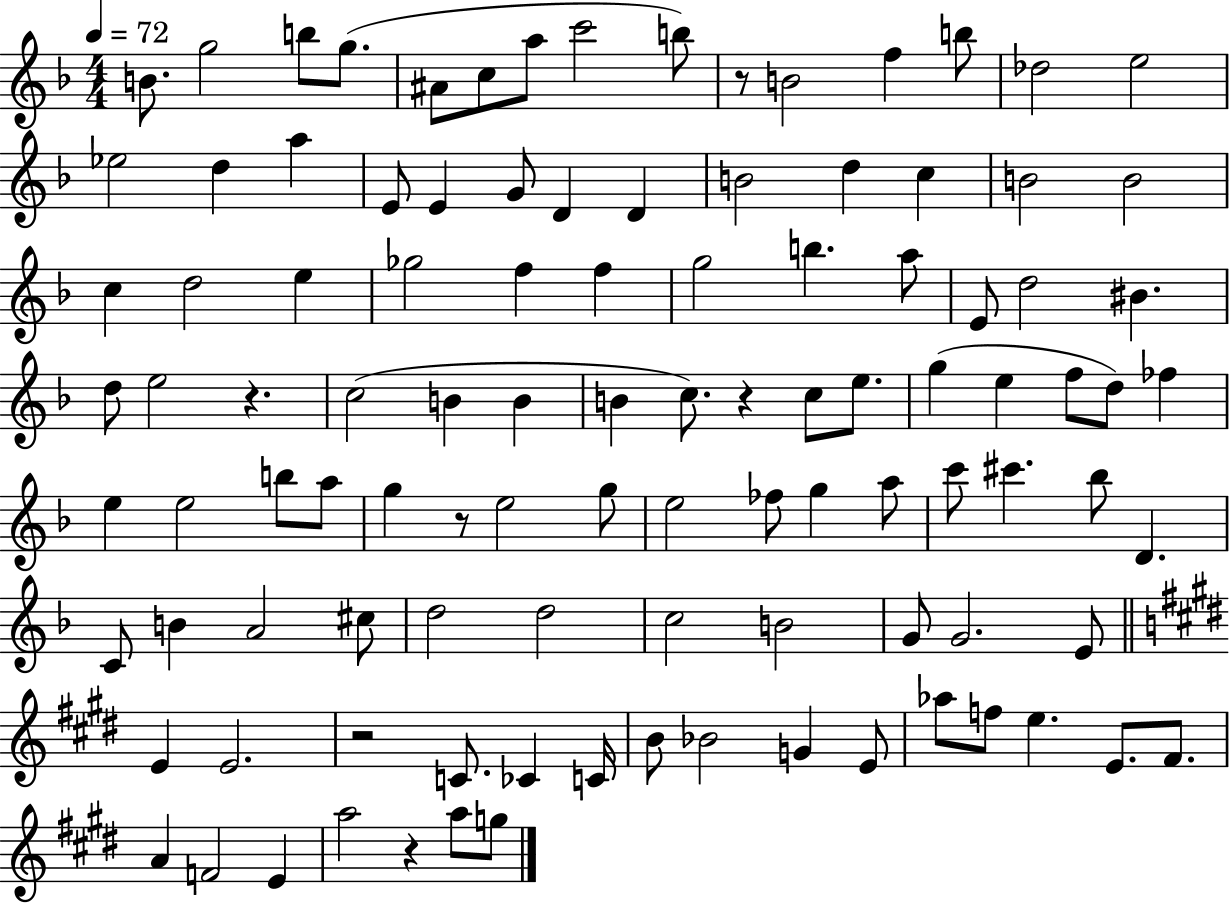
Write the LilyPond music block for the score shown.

{
  \clef treble
  \numericTimeSignature
  \time 4/4
  \key f \major
  \tempo 4 = 72
  b'8. g''2 b''8 g''8.( | ais'8 c''8 a''8 c'''2 b''8) | r8 b'2 f''4 b''8 | des''2 e''2 | \break ees''2 d''4 a''4 | e'8 e'4 g'8 d'4 d'4 | b'2 d''4 c''4 | b'2 b'2 | \break c''4 d''2 e''4 | ges''2 f''4 f''4 | g''2 b''4. a''8 | e'8 d''2 bis'4. | \break d''8 e''2 r4. | c''2( b'4 b'4 | b'4 c''8.) r4 c''8 e''8. | g''4( e''4 f''8 d''8) fes''4 | \break e''4 e''2 b''8 a''8 | g''4 r8 e''2 g''8 | e''2 fes''8 g''4 a''8 | c'''8 cis'''4. bes''8 d'4. | \break c'8 b'4 a'2 cis''8 | d''2 d''2 | c''2 b'2 | g'8 g'2. e'8 | \break \bar "||" \break \key e \major e'4 e'2. | r2 c'8. ces'4 c'16 | b'8 bes'2 g'4 e'8 | aes''8 f''8 e''4. e'8. fis'8. | \break a'4 f'2 e'4 | a''2 r4 a''8 g''8 | \bar "|."
}